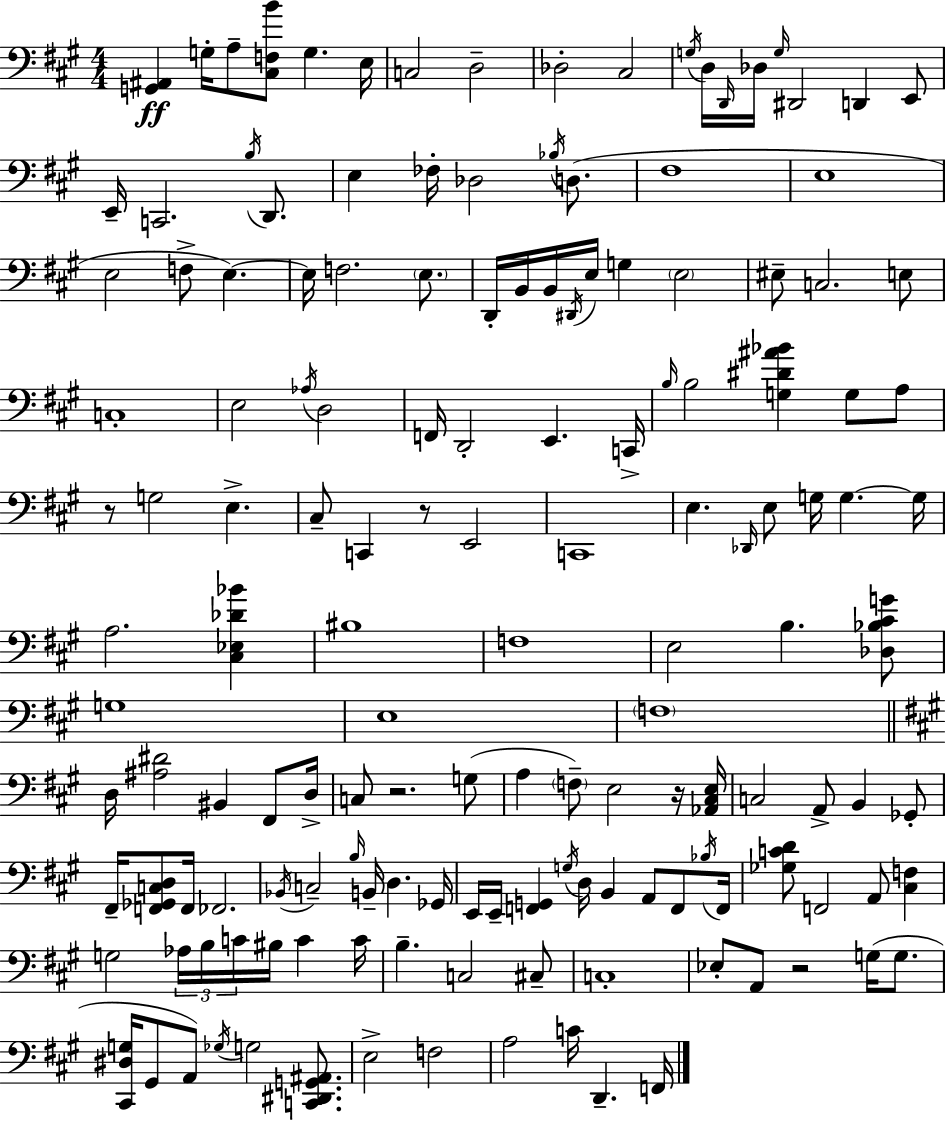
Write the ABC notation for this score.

X:1
T:
M:4/4
L:1/8
K:A clef=bass
!ff![=G,,^A,,]2 .=G,/2 !tenuto!=A, [C,=F,B] =G,3 E,/2 | =C,4 !tenuto!D,4 | ._D,4 C,4 | {/=G,/2} D,/2 {D,,/2} _D,/2 {=G,/2} ^D,,4 =D,,2 E,, |
!tenuto!E,,/2 =C,,6 {/B,/2} D,,3/2 | E,2 ._F,/2 _D,4 {/_B,/2} (=D,3/2 | F,8 | E,8 |
E,4 !accent!=F, E,3-) | E,/2 =F,6 E,3/2 | .D,,/2 B,,/2 B,,/2 {/^D,,/2} E,/2 =G,2 E,4 | !tenuto!^E, =C,6 =E, |
.=C,8 | E,4 {/_A,/2} D,4 | =F,,/2 .D,,4 E,,3 !accent!=C,,/2 | {B,/2} B,4 [=G,^D^A_B]2 =G, =A, |
z =G,4 !accent!E,3 | !tenuto!C, =C,,2 z E,,4 | =C,,8 | E,3 {_D,,/2} E, =G,/2 =G,3- =G,/2 |
A,6 [C,_E,_D_B]2 | ^B,8 | =F,8 | E,4 B,3 [_D,_B,C=G] |
=G,8 | E,8 | =F,8 ||
K:A clef=bass
D,/2 [^A,^D]4 ^B,,2 F,, !accent!=D,/2 | =C, z6 (=G, | A,2 !tenuto!=F,) E,4 z/2 [_A,,C,E,]/2 | =C,4 !accent!A,, B,,2 ._G,, |
!tenuto!F,,/2 [=F,,_G,,=C,D,] =F,,/2 _F,,6 | {/_B,,/2} !tenuto!=C,4 {=B,/2} !tenuto!=B,,/2 D,3 _G,,/2 | E,,/2 !tenuto!E,,/2 [=F,,=G,,]2 {/=G,/2} D,/2 B,,2 A,, =F,, {/_B,/2} =F,,/2 | [_G,=CD] =F,,4 A,, [^C,=F,]2 |
=G,4 (3_A,/2 B,/2 =C/2 ^B,/2 =C2 =C/2 | !tenuto!B,3 =C,4 !tenuto!^C, | .=C,8 | ._E, A,, z4 (=G,/2 =G,3/2 |
[C,,^D,=G,]/2 ^G,, A,,) {/_G,/2} =G,4 [=C,,^D,,=G,,^A,,]3/2 | !accent!E,4 =F,4 | A,4 =C/2 !tenuto!D,,3 =F,,/2 |]